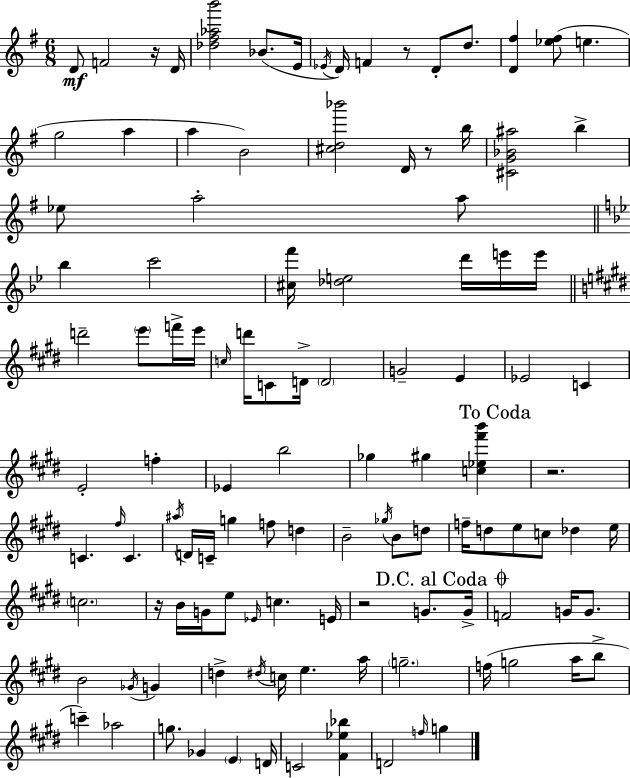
{
  \clef treble
  \numericTimeSignature
  \time 6/8
  \key g \major
  d'8\mf f'2 r16 d'16 | <des'' fis'' aes'' b'''>2 bes'8.( e'16 | \acciaccatura { ees'16 } d'16) f'4 r8 d'8-. d''8. | <d' fis''>4 <ees'' fis''>8( e''4. | \break g''2 a''4 | a''4 b'2) | <cis'' d'' bes'''>2 d'16 r8 b''16 | <cis' g' bes' ais''>2 b''4-> | \break ees''8 a''2-. a''8 | \bar "||" \break \key g \minor bes''4 c'''2 | <cis'' f'''>16 <des'' e''>2 d'''16 e'''16 e'''16 | \bar "||" \break \key e \major d'''2-- \parenthesize e'''8 f'''16-> e'''16 | \grace { c''16 } d'''16 c'8 d'16-> \parenthesize d'2 | g'2-- e'4 | ees'2 c'4 | \break e'2-. f''4-. | ees'4 b''2 | ges''4 gis''4 <c'' ees'' fis''' b'''>4 | \once \override Score.RehearsalMark.break-visibility = #begin-of-line-invisible \once \override Score.RehearsalMark.self-alignment-X = #RIGHT \mark "To Coda" r2. | \break c'4. \grace { fis''16 } c'4. | \acciaccatura { ais''16 } d'16 c'16-- g''4 f''8 d''4 | b'2-- \acciaccatura { ges''16 } b'8 d''8 | f''16-- d''8 e''8 c''8 des''4 e''16 | \break \parenthesize c''2. | r16 b'16 g'16 e''8 \grace { ees'16 } c''4. e'16 | r2 g'8. g'16-> | \once \override Score.RehearsalMark.break-visibility = #begin-of-line-invisible \once \override Score.RehearsalMark.self-alignment-X = #RIGHT \mark "D.C. al Coda" <>^\markup { \musicglyph "scripts.coda" } f'2 g'16 g'8. | \break b'2 \acciaccatura { ges'16 } g'4 | d''4-> \acciaccatura { dis''16 } c''16 e''4. a''16 | \parenthesize g''2.-- | f''16( g''2 a''16 b''8-> | \break c'''4--) aes''2 | g''8. ges'4 \parenthesize e'4 d'16 | c'2 <fis' ees'' bes''>4 | d'2 \grace { f''16 } g''4 | \break \bar "|."
}